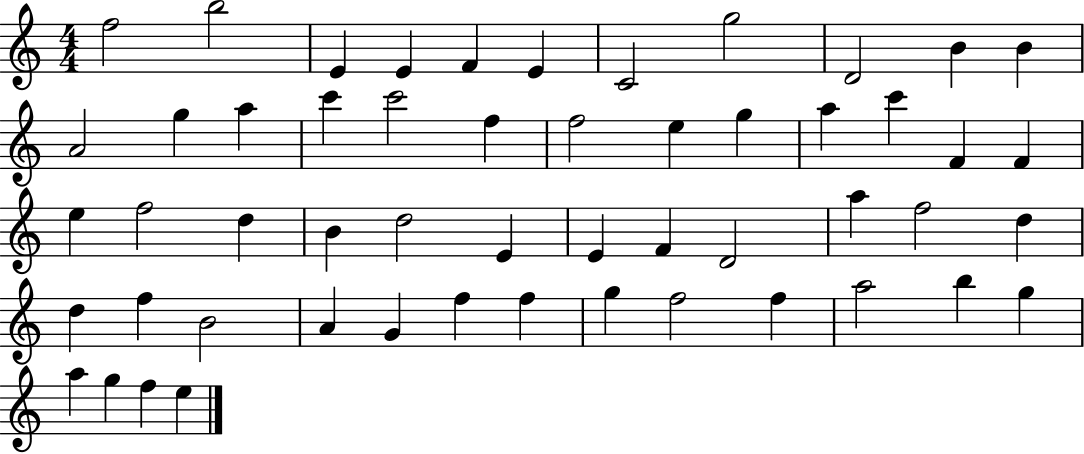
{
  \clef treble
  \numericTimeSignature
  \time 4/4
  \key c \major
  f''2 b''2 | e'4 e'4 f'4 e'4 | c'2 g''2 | d'2 b'4 b'4 | \break a'2 g''4 a''4 | c'''4 c'''2 f''4 | f''2 e''4 g''4 | a''4 c'''4 f'4 f'4 | \break e''4 f''2 d''4 | b'4 d''2 e'4 | e'4 f'4 d'2 | a''4 f''2 d''4 | \break d''4 f''4 b'2 | a'4 g'4 f''4 f''4 | g''4 f''2 f''4 | a''2 b''4 g''4 | \break a''4 g''4 f''4 e''4 | \bar "|."
}